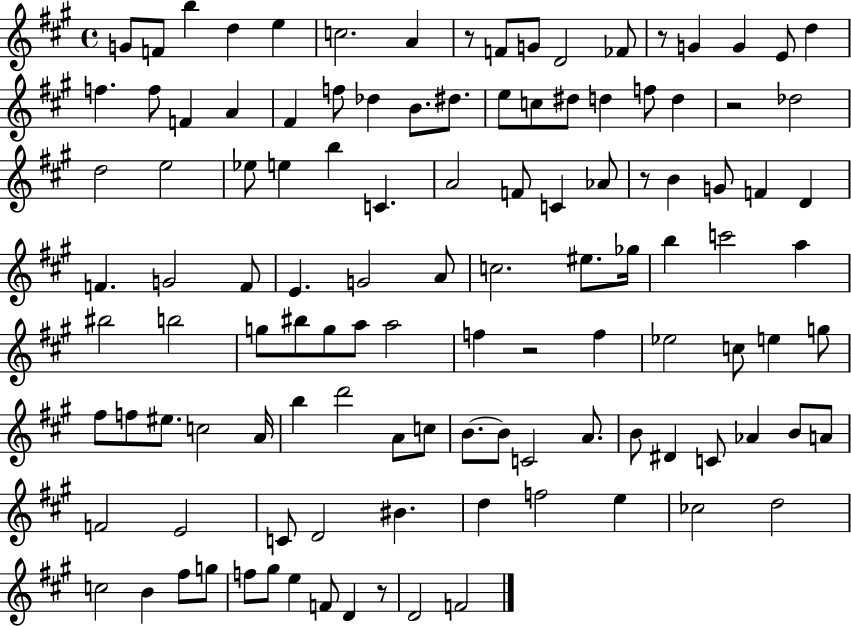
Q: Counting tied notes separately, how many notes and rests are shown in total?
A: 116